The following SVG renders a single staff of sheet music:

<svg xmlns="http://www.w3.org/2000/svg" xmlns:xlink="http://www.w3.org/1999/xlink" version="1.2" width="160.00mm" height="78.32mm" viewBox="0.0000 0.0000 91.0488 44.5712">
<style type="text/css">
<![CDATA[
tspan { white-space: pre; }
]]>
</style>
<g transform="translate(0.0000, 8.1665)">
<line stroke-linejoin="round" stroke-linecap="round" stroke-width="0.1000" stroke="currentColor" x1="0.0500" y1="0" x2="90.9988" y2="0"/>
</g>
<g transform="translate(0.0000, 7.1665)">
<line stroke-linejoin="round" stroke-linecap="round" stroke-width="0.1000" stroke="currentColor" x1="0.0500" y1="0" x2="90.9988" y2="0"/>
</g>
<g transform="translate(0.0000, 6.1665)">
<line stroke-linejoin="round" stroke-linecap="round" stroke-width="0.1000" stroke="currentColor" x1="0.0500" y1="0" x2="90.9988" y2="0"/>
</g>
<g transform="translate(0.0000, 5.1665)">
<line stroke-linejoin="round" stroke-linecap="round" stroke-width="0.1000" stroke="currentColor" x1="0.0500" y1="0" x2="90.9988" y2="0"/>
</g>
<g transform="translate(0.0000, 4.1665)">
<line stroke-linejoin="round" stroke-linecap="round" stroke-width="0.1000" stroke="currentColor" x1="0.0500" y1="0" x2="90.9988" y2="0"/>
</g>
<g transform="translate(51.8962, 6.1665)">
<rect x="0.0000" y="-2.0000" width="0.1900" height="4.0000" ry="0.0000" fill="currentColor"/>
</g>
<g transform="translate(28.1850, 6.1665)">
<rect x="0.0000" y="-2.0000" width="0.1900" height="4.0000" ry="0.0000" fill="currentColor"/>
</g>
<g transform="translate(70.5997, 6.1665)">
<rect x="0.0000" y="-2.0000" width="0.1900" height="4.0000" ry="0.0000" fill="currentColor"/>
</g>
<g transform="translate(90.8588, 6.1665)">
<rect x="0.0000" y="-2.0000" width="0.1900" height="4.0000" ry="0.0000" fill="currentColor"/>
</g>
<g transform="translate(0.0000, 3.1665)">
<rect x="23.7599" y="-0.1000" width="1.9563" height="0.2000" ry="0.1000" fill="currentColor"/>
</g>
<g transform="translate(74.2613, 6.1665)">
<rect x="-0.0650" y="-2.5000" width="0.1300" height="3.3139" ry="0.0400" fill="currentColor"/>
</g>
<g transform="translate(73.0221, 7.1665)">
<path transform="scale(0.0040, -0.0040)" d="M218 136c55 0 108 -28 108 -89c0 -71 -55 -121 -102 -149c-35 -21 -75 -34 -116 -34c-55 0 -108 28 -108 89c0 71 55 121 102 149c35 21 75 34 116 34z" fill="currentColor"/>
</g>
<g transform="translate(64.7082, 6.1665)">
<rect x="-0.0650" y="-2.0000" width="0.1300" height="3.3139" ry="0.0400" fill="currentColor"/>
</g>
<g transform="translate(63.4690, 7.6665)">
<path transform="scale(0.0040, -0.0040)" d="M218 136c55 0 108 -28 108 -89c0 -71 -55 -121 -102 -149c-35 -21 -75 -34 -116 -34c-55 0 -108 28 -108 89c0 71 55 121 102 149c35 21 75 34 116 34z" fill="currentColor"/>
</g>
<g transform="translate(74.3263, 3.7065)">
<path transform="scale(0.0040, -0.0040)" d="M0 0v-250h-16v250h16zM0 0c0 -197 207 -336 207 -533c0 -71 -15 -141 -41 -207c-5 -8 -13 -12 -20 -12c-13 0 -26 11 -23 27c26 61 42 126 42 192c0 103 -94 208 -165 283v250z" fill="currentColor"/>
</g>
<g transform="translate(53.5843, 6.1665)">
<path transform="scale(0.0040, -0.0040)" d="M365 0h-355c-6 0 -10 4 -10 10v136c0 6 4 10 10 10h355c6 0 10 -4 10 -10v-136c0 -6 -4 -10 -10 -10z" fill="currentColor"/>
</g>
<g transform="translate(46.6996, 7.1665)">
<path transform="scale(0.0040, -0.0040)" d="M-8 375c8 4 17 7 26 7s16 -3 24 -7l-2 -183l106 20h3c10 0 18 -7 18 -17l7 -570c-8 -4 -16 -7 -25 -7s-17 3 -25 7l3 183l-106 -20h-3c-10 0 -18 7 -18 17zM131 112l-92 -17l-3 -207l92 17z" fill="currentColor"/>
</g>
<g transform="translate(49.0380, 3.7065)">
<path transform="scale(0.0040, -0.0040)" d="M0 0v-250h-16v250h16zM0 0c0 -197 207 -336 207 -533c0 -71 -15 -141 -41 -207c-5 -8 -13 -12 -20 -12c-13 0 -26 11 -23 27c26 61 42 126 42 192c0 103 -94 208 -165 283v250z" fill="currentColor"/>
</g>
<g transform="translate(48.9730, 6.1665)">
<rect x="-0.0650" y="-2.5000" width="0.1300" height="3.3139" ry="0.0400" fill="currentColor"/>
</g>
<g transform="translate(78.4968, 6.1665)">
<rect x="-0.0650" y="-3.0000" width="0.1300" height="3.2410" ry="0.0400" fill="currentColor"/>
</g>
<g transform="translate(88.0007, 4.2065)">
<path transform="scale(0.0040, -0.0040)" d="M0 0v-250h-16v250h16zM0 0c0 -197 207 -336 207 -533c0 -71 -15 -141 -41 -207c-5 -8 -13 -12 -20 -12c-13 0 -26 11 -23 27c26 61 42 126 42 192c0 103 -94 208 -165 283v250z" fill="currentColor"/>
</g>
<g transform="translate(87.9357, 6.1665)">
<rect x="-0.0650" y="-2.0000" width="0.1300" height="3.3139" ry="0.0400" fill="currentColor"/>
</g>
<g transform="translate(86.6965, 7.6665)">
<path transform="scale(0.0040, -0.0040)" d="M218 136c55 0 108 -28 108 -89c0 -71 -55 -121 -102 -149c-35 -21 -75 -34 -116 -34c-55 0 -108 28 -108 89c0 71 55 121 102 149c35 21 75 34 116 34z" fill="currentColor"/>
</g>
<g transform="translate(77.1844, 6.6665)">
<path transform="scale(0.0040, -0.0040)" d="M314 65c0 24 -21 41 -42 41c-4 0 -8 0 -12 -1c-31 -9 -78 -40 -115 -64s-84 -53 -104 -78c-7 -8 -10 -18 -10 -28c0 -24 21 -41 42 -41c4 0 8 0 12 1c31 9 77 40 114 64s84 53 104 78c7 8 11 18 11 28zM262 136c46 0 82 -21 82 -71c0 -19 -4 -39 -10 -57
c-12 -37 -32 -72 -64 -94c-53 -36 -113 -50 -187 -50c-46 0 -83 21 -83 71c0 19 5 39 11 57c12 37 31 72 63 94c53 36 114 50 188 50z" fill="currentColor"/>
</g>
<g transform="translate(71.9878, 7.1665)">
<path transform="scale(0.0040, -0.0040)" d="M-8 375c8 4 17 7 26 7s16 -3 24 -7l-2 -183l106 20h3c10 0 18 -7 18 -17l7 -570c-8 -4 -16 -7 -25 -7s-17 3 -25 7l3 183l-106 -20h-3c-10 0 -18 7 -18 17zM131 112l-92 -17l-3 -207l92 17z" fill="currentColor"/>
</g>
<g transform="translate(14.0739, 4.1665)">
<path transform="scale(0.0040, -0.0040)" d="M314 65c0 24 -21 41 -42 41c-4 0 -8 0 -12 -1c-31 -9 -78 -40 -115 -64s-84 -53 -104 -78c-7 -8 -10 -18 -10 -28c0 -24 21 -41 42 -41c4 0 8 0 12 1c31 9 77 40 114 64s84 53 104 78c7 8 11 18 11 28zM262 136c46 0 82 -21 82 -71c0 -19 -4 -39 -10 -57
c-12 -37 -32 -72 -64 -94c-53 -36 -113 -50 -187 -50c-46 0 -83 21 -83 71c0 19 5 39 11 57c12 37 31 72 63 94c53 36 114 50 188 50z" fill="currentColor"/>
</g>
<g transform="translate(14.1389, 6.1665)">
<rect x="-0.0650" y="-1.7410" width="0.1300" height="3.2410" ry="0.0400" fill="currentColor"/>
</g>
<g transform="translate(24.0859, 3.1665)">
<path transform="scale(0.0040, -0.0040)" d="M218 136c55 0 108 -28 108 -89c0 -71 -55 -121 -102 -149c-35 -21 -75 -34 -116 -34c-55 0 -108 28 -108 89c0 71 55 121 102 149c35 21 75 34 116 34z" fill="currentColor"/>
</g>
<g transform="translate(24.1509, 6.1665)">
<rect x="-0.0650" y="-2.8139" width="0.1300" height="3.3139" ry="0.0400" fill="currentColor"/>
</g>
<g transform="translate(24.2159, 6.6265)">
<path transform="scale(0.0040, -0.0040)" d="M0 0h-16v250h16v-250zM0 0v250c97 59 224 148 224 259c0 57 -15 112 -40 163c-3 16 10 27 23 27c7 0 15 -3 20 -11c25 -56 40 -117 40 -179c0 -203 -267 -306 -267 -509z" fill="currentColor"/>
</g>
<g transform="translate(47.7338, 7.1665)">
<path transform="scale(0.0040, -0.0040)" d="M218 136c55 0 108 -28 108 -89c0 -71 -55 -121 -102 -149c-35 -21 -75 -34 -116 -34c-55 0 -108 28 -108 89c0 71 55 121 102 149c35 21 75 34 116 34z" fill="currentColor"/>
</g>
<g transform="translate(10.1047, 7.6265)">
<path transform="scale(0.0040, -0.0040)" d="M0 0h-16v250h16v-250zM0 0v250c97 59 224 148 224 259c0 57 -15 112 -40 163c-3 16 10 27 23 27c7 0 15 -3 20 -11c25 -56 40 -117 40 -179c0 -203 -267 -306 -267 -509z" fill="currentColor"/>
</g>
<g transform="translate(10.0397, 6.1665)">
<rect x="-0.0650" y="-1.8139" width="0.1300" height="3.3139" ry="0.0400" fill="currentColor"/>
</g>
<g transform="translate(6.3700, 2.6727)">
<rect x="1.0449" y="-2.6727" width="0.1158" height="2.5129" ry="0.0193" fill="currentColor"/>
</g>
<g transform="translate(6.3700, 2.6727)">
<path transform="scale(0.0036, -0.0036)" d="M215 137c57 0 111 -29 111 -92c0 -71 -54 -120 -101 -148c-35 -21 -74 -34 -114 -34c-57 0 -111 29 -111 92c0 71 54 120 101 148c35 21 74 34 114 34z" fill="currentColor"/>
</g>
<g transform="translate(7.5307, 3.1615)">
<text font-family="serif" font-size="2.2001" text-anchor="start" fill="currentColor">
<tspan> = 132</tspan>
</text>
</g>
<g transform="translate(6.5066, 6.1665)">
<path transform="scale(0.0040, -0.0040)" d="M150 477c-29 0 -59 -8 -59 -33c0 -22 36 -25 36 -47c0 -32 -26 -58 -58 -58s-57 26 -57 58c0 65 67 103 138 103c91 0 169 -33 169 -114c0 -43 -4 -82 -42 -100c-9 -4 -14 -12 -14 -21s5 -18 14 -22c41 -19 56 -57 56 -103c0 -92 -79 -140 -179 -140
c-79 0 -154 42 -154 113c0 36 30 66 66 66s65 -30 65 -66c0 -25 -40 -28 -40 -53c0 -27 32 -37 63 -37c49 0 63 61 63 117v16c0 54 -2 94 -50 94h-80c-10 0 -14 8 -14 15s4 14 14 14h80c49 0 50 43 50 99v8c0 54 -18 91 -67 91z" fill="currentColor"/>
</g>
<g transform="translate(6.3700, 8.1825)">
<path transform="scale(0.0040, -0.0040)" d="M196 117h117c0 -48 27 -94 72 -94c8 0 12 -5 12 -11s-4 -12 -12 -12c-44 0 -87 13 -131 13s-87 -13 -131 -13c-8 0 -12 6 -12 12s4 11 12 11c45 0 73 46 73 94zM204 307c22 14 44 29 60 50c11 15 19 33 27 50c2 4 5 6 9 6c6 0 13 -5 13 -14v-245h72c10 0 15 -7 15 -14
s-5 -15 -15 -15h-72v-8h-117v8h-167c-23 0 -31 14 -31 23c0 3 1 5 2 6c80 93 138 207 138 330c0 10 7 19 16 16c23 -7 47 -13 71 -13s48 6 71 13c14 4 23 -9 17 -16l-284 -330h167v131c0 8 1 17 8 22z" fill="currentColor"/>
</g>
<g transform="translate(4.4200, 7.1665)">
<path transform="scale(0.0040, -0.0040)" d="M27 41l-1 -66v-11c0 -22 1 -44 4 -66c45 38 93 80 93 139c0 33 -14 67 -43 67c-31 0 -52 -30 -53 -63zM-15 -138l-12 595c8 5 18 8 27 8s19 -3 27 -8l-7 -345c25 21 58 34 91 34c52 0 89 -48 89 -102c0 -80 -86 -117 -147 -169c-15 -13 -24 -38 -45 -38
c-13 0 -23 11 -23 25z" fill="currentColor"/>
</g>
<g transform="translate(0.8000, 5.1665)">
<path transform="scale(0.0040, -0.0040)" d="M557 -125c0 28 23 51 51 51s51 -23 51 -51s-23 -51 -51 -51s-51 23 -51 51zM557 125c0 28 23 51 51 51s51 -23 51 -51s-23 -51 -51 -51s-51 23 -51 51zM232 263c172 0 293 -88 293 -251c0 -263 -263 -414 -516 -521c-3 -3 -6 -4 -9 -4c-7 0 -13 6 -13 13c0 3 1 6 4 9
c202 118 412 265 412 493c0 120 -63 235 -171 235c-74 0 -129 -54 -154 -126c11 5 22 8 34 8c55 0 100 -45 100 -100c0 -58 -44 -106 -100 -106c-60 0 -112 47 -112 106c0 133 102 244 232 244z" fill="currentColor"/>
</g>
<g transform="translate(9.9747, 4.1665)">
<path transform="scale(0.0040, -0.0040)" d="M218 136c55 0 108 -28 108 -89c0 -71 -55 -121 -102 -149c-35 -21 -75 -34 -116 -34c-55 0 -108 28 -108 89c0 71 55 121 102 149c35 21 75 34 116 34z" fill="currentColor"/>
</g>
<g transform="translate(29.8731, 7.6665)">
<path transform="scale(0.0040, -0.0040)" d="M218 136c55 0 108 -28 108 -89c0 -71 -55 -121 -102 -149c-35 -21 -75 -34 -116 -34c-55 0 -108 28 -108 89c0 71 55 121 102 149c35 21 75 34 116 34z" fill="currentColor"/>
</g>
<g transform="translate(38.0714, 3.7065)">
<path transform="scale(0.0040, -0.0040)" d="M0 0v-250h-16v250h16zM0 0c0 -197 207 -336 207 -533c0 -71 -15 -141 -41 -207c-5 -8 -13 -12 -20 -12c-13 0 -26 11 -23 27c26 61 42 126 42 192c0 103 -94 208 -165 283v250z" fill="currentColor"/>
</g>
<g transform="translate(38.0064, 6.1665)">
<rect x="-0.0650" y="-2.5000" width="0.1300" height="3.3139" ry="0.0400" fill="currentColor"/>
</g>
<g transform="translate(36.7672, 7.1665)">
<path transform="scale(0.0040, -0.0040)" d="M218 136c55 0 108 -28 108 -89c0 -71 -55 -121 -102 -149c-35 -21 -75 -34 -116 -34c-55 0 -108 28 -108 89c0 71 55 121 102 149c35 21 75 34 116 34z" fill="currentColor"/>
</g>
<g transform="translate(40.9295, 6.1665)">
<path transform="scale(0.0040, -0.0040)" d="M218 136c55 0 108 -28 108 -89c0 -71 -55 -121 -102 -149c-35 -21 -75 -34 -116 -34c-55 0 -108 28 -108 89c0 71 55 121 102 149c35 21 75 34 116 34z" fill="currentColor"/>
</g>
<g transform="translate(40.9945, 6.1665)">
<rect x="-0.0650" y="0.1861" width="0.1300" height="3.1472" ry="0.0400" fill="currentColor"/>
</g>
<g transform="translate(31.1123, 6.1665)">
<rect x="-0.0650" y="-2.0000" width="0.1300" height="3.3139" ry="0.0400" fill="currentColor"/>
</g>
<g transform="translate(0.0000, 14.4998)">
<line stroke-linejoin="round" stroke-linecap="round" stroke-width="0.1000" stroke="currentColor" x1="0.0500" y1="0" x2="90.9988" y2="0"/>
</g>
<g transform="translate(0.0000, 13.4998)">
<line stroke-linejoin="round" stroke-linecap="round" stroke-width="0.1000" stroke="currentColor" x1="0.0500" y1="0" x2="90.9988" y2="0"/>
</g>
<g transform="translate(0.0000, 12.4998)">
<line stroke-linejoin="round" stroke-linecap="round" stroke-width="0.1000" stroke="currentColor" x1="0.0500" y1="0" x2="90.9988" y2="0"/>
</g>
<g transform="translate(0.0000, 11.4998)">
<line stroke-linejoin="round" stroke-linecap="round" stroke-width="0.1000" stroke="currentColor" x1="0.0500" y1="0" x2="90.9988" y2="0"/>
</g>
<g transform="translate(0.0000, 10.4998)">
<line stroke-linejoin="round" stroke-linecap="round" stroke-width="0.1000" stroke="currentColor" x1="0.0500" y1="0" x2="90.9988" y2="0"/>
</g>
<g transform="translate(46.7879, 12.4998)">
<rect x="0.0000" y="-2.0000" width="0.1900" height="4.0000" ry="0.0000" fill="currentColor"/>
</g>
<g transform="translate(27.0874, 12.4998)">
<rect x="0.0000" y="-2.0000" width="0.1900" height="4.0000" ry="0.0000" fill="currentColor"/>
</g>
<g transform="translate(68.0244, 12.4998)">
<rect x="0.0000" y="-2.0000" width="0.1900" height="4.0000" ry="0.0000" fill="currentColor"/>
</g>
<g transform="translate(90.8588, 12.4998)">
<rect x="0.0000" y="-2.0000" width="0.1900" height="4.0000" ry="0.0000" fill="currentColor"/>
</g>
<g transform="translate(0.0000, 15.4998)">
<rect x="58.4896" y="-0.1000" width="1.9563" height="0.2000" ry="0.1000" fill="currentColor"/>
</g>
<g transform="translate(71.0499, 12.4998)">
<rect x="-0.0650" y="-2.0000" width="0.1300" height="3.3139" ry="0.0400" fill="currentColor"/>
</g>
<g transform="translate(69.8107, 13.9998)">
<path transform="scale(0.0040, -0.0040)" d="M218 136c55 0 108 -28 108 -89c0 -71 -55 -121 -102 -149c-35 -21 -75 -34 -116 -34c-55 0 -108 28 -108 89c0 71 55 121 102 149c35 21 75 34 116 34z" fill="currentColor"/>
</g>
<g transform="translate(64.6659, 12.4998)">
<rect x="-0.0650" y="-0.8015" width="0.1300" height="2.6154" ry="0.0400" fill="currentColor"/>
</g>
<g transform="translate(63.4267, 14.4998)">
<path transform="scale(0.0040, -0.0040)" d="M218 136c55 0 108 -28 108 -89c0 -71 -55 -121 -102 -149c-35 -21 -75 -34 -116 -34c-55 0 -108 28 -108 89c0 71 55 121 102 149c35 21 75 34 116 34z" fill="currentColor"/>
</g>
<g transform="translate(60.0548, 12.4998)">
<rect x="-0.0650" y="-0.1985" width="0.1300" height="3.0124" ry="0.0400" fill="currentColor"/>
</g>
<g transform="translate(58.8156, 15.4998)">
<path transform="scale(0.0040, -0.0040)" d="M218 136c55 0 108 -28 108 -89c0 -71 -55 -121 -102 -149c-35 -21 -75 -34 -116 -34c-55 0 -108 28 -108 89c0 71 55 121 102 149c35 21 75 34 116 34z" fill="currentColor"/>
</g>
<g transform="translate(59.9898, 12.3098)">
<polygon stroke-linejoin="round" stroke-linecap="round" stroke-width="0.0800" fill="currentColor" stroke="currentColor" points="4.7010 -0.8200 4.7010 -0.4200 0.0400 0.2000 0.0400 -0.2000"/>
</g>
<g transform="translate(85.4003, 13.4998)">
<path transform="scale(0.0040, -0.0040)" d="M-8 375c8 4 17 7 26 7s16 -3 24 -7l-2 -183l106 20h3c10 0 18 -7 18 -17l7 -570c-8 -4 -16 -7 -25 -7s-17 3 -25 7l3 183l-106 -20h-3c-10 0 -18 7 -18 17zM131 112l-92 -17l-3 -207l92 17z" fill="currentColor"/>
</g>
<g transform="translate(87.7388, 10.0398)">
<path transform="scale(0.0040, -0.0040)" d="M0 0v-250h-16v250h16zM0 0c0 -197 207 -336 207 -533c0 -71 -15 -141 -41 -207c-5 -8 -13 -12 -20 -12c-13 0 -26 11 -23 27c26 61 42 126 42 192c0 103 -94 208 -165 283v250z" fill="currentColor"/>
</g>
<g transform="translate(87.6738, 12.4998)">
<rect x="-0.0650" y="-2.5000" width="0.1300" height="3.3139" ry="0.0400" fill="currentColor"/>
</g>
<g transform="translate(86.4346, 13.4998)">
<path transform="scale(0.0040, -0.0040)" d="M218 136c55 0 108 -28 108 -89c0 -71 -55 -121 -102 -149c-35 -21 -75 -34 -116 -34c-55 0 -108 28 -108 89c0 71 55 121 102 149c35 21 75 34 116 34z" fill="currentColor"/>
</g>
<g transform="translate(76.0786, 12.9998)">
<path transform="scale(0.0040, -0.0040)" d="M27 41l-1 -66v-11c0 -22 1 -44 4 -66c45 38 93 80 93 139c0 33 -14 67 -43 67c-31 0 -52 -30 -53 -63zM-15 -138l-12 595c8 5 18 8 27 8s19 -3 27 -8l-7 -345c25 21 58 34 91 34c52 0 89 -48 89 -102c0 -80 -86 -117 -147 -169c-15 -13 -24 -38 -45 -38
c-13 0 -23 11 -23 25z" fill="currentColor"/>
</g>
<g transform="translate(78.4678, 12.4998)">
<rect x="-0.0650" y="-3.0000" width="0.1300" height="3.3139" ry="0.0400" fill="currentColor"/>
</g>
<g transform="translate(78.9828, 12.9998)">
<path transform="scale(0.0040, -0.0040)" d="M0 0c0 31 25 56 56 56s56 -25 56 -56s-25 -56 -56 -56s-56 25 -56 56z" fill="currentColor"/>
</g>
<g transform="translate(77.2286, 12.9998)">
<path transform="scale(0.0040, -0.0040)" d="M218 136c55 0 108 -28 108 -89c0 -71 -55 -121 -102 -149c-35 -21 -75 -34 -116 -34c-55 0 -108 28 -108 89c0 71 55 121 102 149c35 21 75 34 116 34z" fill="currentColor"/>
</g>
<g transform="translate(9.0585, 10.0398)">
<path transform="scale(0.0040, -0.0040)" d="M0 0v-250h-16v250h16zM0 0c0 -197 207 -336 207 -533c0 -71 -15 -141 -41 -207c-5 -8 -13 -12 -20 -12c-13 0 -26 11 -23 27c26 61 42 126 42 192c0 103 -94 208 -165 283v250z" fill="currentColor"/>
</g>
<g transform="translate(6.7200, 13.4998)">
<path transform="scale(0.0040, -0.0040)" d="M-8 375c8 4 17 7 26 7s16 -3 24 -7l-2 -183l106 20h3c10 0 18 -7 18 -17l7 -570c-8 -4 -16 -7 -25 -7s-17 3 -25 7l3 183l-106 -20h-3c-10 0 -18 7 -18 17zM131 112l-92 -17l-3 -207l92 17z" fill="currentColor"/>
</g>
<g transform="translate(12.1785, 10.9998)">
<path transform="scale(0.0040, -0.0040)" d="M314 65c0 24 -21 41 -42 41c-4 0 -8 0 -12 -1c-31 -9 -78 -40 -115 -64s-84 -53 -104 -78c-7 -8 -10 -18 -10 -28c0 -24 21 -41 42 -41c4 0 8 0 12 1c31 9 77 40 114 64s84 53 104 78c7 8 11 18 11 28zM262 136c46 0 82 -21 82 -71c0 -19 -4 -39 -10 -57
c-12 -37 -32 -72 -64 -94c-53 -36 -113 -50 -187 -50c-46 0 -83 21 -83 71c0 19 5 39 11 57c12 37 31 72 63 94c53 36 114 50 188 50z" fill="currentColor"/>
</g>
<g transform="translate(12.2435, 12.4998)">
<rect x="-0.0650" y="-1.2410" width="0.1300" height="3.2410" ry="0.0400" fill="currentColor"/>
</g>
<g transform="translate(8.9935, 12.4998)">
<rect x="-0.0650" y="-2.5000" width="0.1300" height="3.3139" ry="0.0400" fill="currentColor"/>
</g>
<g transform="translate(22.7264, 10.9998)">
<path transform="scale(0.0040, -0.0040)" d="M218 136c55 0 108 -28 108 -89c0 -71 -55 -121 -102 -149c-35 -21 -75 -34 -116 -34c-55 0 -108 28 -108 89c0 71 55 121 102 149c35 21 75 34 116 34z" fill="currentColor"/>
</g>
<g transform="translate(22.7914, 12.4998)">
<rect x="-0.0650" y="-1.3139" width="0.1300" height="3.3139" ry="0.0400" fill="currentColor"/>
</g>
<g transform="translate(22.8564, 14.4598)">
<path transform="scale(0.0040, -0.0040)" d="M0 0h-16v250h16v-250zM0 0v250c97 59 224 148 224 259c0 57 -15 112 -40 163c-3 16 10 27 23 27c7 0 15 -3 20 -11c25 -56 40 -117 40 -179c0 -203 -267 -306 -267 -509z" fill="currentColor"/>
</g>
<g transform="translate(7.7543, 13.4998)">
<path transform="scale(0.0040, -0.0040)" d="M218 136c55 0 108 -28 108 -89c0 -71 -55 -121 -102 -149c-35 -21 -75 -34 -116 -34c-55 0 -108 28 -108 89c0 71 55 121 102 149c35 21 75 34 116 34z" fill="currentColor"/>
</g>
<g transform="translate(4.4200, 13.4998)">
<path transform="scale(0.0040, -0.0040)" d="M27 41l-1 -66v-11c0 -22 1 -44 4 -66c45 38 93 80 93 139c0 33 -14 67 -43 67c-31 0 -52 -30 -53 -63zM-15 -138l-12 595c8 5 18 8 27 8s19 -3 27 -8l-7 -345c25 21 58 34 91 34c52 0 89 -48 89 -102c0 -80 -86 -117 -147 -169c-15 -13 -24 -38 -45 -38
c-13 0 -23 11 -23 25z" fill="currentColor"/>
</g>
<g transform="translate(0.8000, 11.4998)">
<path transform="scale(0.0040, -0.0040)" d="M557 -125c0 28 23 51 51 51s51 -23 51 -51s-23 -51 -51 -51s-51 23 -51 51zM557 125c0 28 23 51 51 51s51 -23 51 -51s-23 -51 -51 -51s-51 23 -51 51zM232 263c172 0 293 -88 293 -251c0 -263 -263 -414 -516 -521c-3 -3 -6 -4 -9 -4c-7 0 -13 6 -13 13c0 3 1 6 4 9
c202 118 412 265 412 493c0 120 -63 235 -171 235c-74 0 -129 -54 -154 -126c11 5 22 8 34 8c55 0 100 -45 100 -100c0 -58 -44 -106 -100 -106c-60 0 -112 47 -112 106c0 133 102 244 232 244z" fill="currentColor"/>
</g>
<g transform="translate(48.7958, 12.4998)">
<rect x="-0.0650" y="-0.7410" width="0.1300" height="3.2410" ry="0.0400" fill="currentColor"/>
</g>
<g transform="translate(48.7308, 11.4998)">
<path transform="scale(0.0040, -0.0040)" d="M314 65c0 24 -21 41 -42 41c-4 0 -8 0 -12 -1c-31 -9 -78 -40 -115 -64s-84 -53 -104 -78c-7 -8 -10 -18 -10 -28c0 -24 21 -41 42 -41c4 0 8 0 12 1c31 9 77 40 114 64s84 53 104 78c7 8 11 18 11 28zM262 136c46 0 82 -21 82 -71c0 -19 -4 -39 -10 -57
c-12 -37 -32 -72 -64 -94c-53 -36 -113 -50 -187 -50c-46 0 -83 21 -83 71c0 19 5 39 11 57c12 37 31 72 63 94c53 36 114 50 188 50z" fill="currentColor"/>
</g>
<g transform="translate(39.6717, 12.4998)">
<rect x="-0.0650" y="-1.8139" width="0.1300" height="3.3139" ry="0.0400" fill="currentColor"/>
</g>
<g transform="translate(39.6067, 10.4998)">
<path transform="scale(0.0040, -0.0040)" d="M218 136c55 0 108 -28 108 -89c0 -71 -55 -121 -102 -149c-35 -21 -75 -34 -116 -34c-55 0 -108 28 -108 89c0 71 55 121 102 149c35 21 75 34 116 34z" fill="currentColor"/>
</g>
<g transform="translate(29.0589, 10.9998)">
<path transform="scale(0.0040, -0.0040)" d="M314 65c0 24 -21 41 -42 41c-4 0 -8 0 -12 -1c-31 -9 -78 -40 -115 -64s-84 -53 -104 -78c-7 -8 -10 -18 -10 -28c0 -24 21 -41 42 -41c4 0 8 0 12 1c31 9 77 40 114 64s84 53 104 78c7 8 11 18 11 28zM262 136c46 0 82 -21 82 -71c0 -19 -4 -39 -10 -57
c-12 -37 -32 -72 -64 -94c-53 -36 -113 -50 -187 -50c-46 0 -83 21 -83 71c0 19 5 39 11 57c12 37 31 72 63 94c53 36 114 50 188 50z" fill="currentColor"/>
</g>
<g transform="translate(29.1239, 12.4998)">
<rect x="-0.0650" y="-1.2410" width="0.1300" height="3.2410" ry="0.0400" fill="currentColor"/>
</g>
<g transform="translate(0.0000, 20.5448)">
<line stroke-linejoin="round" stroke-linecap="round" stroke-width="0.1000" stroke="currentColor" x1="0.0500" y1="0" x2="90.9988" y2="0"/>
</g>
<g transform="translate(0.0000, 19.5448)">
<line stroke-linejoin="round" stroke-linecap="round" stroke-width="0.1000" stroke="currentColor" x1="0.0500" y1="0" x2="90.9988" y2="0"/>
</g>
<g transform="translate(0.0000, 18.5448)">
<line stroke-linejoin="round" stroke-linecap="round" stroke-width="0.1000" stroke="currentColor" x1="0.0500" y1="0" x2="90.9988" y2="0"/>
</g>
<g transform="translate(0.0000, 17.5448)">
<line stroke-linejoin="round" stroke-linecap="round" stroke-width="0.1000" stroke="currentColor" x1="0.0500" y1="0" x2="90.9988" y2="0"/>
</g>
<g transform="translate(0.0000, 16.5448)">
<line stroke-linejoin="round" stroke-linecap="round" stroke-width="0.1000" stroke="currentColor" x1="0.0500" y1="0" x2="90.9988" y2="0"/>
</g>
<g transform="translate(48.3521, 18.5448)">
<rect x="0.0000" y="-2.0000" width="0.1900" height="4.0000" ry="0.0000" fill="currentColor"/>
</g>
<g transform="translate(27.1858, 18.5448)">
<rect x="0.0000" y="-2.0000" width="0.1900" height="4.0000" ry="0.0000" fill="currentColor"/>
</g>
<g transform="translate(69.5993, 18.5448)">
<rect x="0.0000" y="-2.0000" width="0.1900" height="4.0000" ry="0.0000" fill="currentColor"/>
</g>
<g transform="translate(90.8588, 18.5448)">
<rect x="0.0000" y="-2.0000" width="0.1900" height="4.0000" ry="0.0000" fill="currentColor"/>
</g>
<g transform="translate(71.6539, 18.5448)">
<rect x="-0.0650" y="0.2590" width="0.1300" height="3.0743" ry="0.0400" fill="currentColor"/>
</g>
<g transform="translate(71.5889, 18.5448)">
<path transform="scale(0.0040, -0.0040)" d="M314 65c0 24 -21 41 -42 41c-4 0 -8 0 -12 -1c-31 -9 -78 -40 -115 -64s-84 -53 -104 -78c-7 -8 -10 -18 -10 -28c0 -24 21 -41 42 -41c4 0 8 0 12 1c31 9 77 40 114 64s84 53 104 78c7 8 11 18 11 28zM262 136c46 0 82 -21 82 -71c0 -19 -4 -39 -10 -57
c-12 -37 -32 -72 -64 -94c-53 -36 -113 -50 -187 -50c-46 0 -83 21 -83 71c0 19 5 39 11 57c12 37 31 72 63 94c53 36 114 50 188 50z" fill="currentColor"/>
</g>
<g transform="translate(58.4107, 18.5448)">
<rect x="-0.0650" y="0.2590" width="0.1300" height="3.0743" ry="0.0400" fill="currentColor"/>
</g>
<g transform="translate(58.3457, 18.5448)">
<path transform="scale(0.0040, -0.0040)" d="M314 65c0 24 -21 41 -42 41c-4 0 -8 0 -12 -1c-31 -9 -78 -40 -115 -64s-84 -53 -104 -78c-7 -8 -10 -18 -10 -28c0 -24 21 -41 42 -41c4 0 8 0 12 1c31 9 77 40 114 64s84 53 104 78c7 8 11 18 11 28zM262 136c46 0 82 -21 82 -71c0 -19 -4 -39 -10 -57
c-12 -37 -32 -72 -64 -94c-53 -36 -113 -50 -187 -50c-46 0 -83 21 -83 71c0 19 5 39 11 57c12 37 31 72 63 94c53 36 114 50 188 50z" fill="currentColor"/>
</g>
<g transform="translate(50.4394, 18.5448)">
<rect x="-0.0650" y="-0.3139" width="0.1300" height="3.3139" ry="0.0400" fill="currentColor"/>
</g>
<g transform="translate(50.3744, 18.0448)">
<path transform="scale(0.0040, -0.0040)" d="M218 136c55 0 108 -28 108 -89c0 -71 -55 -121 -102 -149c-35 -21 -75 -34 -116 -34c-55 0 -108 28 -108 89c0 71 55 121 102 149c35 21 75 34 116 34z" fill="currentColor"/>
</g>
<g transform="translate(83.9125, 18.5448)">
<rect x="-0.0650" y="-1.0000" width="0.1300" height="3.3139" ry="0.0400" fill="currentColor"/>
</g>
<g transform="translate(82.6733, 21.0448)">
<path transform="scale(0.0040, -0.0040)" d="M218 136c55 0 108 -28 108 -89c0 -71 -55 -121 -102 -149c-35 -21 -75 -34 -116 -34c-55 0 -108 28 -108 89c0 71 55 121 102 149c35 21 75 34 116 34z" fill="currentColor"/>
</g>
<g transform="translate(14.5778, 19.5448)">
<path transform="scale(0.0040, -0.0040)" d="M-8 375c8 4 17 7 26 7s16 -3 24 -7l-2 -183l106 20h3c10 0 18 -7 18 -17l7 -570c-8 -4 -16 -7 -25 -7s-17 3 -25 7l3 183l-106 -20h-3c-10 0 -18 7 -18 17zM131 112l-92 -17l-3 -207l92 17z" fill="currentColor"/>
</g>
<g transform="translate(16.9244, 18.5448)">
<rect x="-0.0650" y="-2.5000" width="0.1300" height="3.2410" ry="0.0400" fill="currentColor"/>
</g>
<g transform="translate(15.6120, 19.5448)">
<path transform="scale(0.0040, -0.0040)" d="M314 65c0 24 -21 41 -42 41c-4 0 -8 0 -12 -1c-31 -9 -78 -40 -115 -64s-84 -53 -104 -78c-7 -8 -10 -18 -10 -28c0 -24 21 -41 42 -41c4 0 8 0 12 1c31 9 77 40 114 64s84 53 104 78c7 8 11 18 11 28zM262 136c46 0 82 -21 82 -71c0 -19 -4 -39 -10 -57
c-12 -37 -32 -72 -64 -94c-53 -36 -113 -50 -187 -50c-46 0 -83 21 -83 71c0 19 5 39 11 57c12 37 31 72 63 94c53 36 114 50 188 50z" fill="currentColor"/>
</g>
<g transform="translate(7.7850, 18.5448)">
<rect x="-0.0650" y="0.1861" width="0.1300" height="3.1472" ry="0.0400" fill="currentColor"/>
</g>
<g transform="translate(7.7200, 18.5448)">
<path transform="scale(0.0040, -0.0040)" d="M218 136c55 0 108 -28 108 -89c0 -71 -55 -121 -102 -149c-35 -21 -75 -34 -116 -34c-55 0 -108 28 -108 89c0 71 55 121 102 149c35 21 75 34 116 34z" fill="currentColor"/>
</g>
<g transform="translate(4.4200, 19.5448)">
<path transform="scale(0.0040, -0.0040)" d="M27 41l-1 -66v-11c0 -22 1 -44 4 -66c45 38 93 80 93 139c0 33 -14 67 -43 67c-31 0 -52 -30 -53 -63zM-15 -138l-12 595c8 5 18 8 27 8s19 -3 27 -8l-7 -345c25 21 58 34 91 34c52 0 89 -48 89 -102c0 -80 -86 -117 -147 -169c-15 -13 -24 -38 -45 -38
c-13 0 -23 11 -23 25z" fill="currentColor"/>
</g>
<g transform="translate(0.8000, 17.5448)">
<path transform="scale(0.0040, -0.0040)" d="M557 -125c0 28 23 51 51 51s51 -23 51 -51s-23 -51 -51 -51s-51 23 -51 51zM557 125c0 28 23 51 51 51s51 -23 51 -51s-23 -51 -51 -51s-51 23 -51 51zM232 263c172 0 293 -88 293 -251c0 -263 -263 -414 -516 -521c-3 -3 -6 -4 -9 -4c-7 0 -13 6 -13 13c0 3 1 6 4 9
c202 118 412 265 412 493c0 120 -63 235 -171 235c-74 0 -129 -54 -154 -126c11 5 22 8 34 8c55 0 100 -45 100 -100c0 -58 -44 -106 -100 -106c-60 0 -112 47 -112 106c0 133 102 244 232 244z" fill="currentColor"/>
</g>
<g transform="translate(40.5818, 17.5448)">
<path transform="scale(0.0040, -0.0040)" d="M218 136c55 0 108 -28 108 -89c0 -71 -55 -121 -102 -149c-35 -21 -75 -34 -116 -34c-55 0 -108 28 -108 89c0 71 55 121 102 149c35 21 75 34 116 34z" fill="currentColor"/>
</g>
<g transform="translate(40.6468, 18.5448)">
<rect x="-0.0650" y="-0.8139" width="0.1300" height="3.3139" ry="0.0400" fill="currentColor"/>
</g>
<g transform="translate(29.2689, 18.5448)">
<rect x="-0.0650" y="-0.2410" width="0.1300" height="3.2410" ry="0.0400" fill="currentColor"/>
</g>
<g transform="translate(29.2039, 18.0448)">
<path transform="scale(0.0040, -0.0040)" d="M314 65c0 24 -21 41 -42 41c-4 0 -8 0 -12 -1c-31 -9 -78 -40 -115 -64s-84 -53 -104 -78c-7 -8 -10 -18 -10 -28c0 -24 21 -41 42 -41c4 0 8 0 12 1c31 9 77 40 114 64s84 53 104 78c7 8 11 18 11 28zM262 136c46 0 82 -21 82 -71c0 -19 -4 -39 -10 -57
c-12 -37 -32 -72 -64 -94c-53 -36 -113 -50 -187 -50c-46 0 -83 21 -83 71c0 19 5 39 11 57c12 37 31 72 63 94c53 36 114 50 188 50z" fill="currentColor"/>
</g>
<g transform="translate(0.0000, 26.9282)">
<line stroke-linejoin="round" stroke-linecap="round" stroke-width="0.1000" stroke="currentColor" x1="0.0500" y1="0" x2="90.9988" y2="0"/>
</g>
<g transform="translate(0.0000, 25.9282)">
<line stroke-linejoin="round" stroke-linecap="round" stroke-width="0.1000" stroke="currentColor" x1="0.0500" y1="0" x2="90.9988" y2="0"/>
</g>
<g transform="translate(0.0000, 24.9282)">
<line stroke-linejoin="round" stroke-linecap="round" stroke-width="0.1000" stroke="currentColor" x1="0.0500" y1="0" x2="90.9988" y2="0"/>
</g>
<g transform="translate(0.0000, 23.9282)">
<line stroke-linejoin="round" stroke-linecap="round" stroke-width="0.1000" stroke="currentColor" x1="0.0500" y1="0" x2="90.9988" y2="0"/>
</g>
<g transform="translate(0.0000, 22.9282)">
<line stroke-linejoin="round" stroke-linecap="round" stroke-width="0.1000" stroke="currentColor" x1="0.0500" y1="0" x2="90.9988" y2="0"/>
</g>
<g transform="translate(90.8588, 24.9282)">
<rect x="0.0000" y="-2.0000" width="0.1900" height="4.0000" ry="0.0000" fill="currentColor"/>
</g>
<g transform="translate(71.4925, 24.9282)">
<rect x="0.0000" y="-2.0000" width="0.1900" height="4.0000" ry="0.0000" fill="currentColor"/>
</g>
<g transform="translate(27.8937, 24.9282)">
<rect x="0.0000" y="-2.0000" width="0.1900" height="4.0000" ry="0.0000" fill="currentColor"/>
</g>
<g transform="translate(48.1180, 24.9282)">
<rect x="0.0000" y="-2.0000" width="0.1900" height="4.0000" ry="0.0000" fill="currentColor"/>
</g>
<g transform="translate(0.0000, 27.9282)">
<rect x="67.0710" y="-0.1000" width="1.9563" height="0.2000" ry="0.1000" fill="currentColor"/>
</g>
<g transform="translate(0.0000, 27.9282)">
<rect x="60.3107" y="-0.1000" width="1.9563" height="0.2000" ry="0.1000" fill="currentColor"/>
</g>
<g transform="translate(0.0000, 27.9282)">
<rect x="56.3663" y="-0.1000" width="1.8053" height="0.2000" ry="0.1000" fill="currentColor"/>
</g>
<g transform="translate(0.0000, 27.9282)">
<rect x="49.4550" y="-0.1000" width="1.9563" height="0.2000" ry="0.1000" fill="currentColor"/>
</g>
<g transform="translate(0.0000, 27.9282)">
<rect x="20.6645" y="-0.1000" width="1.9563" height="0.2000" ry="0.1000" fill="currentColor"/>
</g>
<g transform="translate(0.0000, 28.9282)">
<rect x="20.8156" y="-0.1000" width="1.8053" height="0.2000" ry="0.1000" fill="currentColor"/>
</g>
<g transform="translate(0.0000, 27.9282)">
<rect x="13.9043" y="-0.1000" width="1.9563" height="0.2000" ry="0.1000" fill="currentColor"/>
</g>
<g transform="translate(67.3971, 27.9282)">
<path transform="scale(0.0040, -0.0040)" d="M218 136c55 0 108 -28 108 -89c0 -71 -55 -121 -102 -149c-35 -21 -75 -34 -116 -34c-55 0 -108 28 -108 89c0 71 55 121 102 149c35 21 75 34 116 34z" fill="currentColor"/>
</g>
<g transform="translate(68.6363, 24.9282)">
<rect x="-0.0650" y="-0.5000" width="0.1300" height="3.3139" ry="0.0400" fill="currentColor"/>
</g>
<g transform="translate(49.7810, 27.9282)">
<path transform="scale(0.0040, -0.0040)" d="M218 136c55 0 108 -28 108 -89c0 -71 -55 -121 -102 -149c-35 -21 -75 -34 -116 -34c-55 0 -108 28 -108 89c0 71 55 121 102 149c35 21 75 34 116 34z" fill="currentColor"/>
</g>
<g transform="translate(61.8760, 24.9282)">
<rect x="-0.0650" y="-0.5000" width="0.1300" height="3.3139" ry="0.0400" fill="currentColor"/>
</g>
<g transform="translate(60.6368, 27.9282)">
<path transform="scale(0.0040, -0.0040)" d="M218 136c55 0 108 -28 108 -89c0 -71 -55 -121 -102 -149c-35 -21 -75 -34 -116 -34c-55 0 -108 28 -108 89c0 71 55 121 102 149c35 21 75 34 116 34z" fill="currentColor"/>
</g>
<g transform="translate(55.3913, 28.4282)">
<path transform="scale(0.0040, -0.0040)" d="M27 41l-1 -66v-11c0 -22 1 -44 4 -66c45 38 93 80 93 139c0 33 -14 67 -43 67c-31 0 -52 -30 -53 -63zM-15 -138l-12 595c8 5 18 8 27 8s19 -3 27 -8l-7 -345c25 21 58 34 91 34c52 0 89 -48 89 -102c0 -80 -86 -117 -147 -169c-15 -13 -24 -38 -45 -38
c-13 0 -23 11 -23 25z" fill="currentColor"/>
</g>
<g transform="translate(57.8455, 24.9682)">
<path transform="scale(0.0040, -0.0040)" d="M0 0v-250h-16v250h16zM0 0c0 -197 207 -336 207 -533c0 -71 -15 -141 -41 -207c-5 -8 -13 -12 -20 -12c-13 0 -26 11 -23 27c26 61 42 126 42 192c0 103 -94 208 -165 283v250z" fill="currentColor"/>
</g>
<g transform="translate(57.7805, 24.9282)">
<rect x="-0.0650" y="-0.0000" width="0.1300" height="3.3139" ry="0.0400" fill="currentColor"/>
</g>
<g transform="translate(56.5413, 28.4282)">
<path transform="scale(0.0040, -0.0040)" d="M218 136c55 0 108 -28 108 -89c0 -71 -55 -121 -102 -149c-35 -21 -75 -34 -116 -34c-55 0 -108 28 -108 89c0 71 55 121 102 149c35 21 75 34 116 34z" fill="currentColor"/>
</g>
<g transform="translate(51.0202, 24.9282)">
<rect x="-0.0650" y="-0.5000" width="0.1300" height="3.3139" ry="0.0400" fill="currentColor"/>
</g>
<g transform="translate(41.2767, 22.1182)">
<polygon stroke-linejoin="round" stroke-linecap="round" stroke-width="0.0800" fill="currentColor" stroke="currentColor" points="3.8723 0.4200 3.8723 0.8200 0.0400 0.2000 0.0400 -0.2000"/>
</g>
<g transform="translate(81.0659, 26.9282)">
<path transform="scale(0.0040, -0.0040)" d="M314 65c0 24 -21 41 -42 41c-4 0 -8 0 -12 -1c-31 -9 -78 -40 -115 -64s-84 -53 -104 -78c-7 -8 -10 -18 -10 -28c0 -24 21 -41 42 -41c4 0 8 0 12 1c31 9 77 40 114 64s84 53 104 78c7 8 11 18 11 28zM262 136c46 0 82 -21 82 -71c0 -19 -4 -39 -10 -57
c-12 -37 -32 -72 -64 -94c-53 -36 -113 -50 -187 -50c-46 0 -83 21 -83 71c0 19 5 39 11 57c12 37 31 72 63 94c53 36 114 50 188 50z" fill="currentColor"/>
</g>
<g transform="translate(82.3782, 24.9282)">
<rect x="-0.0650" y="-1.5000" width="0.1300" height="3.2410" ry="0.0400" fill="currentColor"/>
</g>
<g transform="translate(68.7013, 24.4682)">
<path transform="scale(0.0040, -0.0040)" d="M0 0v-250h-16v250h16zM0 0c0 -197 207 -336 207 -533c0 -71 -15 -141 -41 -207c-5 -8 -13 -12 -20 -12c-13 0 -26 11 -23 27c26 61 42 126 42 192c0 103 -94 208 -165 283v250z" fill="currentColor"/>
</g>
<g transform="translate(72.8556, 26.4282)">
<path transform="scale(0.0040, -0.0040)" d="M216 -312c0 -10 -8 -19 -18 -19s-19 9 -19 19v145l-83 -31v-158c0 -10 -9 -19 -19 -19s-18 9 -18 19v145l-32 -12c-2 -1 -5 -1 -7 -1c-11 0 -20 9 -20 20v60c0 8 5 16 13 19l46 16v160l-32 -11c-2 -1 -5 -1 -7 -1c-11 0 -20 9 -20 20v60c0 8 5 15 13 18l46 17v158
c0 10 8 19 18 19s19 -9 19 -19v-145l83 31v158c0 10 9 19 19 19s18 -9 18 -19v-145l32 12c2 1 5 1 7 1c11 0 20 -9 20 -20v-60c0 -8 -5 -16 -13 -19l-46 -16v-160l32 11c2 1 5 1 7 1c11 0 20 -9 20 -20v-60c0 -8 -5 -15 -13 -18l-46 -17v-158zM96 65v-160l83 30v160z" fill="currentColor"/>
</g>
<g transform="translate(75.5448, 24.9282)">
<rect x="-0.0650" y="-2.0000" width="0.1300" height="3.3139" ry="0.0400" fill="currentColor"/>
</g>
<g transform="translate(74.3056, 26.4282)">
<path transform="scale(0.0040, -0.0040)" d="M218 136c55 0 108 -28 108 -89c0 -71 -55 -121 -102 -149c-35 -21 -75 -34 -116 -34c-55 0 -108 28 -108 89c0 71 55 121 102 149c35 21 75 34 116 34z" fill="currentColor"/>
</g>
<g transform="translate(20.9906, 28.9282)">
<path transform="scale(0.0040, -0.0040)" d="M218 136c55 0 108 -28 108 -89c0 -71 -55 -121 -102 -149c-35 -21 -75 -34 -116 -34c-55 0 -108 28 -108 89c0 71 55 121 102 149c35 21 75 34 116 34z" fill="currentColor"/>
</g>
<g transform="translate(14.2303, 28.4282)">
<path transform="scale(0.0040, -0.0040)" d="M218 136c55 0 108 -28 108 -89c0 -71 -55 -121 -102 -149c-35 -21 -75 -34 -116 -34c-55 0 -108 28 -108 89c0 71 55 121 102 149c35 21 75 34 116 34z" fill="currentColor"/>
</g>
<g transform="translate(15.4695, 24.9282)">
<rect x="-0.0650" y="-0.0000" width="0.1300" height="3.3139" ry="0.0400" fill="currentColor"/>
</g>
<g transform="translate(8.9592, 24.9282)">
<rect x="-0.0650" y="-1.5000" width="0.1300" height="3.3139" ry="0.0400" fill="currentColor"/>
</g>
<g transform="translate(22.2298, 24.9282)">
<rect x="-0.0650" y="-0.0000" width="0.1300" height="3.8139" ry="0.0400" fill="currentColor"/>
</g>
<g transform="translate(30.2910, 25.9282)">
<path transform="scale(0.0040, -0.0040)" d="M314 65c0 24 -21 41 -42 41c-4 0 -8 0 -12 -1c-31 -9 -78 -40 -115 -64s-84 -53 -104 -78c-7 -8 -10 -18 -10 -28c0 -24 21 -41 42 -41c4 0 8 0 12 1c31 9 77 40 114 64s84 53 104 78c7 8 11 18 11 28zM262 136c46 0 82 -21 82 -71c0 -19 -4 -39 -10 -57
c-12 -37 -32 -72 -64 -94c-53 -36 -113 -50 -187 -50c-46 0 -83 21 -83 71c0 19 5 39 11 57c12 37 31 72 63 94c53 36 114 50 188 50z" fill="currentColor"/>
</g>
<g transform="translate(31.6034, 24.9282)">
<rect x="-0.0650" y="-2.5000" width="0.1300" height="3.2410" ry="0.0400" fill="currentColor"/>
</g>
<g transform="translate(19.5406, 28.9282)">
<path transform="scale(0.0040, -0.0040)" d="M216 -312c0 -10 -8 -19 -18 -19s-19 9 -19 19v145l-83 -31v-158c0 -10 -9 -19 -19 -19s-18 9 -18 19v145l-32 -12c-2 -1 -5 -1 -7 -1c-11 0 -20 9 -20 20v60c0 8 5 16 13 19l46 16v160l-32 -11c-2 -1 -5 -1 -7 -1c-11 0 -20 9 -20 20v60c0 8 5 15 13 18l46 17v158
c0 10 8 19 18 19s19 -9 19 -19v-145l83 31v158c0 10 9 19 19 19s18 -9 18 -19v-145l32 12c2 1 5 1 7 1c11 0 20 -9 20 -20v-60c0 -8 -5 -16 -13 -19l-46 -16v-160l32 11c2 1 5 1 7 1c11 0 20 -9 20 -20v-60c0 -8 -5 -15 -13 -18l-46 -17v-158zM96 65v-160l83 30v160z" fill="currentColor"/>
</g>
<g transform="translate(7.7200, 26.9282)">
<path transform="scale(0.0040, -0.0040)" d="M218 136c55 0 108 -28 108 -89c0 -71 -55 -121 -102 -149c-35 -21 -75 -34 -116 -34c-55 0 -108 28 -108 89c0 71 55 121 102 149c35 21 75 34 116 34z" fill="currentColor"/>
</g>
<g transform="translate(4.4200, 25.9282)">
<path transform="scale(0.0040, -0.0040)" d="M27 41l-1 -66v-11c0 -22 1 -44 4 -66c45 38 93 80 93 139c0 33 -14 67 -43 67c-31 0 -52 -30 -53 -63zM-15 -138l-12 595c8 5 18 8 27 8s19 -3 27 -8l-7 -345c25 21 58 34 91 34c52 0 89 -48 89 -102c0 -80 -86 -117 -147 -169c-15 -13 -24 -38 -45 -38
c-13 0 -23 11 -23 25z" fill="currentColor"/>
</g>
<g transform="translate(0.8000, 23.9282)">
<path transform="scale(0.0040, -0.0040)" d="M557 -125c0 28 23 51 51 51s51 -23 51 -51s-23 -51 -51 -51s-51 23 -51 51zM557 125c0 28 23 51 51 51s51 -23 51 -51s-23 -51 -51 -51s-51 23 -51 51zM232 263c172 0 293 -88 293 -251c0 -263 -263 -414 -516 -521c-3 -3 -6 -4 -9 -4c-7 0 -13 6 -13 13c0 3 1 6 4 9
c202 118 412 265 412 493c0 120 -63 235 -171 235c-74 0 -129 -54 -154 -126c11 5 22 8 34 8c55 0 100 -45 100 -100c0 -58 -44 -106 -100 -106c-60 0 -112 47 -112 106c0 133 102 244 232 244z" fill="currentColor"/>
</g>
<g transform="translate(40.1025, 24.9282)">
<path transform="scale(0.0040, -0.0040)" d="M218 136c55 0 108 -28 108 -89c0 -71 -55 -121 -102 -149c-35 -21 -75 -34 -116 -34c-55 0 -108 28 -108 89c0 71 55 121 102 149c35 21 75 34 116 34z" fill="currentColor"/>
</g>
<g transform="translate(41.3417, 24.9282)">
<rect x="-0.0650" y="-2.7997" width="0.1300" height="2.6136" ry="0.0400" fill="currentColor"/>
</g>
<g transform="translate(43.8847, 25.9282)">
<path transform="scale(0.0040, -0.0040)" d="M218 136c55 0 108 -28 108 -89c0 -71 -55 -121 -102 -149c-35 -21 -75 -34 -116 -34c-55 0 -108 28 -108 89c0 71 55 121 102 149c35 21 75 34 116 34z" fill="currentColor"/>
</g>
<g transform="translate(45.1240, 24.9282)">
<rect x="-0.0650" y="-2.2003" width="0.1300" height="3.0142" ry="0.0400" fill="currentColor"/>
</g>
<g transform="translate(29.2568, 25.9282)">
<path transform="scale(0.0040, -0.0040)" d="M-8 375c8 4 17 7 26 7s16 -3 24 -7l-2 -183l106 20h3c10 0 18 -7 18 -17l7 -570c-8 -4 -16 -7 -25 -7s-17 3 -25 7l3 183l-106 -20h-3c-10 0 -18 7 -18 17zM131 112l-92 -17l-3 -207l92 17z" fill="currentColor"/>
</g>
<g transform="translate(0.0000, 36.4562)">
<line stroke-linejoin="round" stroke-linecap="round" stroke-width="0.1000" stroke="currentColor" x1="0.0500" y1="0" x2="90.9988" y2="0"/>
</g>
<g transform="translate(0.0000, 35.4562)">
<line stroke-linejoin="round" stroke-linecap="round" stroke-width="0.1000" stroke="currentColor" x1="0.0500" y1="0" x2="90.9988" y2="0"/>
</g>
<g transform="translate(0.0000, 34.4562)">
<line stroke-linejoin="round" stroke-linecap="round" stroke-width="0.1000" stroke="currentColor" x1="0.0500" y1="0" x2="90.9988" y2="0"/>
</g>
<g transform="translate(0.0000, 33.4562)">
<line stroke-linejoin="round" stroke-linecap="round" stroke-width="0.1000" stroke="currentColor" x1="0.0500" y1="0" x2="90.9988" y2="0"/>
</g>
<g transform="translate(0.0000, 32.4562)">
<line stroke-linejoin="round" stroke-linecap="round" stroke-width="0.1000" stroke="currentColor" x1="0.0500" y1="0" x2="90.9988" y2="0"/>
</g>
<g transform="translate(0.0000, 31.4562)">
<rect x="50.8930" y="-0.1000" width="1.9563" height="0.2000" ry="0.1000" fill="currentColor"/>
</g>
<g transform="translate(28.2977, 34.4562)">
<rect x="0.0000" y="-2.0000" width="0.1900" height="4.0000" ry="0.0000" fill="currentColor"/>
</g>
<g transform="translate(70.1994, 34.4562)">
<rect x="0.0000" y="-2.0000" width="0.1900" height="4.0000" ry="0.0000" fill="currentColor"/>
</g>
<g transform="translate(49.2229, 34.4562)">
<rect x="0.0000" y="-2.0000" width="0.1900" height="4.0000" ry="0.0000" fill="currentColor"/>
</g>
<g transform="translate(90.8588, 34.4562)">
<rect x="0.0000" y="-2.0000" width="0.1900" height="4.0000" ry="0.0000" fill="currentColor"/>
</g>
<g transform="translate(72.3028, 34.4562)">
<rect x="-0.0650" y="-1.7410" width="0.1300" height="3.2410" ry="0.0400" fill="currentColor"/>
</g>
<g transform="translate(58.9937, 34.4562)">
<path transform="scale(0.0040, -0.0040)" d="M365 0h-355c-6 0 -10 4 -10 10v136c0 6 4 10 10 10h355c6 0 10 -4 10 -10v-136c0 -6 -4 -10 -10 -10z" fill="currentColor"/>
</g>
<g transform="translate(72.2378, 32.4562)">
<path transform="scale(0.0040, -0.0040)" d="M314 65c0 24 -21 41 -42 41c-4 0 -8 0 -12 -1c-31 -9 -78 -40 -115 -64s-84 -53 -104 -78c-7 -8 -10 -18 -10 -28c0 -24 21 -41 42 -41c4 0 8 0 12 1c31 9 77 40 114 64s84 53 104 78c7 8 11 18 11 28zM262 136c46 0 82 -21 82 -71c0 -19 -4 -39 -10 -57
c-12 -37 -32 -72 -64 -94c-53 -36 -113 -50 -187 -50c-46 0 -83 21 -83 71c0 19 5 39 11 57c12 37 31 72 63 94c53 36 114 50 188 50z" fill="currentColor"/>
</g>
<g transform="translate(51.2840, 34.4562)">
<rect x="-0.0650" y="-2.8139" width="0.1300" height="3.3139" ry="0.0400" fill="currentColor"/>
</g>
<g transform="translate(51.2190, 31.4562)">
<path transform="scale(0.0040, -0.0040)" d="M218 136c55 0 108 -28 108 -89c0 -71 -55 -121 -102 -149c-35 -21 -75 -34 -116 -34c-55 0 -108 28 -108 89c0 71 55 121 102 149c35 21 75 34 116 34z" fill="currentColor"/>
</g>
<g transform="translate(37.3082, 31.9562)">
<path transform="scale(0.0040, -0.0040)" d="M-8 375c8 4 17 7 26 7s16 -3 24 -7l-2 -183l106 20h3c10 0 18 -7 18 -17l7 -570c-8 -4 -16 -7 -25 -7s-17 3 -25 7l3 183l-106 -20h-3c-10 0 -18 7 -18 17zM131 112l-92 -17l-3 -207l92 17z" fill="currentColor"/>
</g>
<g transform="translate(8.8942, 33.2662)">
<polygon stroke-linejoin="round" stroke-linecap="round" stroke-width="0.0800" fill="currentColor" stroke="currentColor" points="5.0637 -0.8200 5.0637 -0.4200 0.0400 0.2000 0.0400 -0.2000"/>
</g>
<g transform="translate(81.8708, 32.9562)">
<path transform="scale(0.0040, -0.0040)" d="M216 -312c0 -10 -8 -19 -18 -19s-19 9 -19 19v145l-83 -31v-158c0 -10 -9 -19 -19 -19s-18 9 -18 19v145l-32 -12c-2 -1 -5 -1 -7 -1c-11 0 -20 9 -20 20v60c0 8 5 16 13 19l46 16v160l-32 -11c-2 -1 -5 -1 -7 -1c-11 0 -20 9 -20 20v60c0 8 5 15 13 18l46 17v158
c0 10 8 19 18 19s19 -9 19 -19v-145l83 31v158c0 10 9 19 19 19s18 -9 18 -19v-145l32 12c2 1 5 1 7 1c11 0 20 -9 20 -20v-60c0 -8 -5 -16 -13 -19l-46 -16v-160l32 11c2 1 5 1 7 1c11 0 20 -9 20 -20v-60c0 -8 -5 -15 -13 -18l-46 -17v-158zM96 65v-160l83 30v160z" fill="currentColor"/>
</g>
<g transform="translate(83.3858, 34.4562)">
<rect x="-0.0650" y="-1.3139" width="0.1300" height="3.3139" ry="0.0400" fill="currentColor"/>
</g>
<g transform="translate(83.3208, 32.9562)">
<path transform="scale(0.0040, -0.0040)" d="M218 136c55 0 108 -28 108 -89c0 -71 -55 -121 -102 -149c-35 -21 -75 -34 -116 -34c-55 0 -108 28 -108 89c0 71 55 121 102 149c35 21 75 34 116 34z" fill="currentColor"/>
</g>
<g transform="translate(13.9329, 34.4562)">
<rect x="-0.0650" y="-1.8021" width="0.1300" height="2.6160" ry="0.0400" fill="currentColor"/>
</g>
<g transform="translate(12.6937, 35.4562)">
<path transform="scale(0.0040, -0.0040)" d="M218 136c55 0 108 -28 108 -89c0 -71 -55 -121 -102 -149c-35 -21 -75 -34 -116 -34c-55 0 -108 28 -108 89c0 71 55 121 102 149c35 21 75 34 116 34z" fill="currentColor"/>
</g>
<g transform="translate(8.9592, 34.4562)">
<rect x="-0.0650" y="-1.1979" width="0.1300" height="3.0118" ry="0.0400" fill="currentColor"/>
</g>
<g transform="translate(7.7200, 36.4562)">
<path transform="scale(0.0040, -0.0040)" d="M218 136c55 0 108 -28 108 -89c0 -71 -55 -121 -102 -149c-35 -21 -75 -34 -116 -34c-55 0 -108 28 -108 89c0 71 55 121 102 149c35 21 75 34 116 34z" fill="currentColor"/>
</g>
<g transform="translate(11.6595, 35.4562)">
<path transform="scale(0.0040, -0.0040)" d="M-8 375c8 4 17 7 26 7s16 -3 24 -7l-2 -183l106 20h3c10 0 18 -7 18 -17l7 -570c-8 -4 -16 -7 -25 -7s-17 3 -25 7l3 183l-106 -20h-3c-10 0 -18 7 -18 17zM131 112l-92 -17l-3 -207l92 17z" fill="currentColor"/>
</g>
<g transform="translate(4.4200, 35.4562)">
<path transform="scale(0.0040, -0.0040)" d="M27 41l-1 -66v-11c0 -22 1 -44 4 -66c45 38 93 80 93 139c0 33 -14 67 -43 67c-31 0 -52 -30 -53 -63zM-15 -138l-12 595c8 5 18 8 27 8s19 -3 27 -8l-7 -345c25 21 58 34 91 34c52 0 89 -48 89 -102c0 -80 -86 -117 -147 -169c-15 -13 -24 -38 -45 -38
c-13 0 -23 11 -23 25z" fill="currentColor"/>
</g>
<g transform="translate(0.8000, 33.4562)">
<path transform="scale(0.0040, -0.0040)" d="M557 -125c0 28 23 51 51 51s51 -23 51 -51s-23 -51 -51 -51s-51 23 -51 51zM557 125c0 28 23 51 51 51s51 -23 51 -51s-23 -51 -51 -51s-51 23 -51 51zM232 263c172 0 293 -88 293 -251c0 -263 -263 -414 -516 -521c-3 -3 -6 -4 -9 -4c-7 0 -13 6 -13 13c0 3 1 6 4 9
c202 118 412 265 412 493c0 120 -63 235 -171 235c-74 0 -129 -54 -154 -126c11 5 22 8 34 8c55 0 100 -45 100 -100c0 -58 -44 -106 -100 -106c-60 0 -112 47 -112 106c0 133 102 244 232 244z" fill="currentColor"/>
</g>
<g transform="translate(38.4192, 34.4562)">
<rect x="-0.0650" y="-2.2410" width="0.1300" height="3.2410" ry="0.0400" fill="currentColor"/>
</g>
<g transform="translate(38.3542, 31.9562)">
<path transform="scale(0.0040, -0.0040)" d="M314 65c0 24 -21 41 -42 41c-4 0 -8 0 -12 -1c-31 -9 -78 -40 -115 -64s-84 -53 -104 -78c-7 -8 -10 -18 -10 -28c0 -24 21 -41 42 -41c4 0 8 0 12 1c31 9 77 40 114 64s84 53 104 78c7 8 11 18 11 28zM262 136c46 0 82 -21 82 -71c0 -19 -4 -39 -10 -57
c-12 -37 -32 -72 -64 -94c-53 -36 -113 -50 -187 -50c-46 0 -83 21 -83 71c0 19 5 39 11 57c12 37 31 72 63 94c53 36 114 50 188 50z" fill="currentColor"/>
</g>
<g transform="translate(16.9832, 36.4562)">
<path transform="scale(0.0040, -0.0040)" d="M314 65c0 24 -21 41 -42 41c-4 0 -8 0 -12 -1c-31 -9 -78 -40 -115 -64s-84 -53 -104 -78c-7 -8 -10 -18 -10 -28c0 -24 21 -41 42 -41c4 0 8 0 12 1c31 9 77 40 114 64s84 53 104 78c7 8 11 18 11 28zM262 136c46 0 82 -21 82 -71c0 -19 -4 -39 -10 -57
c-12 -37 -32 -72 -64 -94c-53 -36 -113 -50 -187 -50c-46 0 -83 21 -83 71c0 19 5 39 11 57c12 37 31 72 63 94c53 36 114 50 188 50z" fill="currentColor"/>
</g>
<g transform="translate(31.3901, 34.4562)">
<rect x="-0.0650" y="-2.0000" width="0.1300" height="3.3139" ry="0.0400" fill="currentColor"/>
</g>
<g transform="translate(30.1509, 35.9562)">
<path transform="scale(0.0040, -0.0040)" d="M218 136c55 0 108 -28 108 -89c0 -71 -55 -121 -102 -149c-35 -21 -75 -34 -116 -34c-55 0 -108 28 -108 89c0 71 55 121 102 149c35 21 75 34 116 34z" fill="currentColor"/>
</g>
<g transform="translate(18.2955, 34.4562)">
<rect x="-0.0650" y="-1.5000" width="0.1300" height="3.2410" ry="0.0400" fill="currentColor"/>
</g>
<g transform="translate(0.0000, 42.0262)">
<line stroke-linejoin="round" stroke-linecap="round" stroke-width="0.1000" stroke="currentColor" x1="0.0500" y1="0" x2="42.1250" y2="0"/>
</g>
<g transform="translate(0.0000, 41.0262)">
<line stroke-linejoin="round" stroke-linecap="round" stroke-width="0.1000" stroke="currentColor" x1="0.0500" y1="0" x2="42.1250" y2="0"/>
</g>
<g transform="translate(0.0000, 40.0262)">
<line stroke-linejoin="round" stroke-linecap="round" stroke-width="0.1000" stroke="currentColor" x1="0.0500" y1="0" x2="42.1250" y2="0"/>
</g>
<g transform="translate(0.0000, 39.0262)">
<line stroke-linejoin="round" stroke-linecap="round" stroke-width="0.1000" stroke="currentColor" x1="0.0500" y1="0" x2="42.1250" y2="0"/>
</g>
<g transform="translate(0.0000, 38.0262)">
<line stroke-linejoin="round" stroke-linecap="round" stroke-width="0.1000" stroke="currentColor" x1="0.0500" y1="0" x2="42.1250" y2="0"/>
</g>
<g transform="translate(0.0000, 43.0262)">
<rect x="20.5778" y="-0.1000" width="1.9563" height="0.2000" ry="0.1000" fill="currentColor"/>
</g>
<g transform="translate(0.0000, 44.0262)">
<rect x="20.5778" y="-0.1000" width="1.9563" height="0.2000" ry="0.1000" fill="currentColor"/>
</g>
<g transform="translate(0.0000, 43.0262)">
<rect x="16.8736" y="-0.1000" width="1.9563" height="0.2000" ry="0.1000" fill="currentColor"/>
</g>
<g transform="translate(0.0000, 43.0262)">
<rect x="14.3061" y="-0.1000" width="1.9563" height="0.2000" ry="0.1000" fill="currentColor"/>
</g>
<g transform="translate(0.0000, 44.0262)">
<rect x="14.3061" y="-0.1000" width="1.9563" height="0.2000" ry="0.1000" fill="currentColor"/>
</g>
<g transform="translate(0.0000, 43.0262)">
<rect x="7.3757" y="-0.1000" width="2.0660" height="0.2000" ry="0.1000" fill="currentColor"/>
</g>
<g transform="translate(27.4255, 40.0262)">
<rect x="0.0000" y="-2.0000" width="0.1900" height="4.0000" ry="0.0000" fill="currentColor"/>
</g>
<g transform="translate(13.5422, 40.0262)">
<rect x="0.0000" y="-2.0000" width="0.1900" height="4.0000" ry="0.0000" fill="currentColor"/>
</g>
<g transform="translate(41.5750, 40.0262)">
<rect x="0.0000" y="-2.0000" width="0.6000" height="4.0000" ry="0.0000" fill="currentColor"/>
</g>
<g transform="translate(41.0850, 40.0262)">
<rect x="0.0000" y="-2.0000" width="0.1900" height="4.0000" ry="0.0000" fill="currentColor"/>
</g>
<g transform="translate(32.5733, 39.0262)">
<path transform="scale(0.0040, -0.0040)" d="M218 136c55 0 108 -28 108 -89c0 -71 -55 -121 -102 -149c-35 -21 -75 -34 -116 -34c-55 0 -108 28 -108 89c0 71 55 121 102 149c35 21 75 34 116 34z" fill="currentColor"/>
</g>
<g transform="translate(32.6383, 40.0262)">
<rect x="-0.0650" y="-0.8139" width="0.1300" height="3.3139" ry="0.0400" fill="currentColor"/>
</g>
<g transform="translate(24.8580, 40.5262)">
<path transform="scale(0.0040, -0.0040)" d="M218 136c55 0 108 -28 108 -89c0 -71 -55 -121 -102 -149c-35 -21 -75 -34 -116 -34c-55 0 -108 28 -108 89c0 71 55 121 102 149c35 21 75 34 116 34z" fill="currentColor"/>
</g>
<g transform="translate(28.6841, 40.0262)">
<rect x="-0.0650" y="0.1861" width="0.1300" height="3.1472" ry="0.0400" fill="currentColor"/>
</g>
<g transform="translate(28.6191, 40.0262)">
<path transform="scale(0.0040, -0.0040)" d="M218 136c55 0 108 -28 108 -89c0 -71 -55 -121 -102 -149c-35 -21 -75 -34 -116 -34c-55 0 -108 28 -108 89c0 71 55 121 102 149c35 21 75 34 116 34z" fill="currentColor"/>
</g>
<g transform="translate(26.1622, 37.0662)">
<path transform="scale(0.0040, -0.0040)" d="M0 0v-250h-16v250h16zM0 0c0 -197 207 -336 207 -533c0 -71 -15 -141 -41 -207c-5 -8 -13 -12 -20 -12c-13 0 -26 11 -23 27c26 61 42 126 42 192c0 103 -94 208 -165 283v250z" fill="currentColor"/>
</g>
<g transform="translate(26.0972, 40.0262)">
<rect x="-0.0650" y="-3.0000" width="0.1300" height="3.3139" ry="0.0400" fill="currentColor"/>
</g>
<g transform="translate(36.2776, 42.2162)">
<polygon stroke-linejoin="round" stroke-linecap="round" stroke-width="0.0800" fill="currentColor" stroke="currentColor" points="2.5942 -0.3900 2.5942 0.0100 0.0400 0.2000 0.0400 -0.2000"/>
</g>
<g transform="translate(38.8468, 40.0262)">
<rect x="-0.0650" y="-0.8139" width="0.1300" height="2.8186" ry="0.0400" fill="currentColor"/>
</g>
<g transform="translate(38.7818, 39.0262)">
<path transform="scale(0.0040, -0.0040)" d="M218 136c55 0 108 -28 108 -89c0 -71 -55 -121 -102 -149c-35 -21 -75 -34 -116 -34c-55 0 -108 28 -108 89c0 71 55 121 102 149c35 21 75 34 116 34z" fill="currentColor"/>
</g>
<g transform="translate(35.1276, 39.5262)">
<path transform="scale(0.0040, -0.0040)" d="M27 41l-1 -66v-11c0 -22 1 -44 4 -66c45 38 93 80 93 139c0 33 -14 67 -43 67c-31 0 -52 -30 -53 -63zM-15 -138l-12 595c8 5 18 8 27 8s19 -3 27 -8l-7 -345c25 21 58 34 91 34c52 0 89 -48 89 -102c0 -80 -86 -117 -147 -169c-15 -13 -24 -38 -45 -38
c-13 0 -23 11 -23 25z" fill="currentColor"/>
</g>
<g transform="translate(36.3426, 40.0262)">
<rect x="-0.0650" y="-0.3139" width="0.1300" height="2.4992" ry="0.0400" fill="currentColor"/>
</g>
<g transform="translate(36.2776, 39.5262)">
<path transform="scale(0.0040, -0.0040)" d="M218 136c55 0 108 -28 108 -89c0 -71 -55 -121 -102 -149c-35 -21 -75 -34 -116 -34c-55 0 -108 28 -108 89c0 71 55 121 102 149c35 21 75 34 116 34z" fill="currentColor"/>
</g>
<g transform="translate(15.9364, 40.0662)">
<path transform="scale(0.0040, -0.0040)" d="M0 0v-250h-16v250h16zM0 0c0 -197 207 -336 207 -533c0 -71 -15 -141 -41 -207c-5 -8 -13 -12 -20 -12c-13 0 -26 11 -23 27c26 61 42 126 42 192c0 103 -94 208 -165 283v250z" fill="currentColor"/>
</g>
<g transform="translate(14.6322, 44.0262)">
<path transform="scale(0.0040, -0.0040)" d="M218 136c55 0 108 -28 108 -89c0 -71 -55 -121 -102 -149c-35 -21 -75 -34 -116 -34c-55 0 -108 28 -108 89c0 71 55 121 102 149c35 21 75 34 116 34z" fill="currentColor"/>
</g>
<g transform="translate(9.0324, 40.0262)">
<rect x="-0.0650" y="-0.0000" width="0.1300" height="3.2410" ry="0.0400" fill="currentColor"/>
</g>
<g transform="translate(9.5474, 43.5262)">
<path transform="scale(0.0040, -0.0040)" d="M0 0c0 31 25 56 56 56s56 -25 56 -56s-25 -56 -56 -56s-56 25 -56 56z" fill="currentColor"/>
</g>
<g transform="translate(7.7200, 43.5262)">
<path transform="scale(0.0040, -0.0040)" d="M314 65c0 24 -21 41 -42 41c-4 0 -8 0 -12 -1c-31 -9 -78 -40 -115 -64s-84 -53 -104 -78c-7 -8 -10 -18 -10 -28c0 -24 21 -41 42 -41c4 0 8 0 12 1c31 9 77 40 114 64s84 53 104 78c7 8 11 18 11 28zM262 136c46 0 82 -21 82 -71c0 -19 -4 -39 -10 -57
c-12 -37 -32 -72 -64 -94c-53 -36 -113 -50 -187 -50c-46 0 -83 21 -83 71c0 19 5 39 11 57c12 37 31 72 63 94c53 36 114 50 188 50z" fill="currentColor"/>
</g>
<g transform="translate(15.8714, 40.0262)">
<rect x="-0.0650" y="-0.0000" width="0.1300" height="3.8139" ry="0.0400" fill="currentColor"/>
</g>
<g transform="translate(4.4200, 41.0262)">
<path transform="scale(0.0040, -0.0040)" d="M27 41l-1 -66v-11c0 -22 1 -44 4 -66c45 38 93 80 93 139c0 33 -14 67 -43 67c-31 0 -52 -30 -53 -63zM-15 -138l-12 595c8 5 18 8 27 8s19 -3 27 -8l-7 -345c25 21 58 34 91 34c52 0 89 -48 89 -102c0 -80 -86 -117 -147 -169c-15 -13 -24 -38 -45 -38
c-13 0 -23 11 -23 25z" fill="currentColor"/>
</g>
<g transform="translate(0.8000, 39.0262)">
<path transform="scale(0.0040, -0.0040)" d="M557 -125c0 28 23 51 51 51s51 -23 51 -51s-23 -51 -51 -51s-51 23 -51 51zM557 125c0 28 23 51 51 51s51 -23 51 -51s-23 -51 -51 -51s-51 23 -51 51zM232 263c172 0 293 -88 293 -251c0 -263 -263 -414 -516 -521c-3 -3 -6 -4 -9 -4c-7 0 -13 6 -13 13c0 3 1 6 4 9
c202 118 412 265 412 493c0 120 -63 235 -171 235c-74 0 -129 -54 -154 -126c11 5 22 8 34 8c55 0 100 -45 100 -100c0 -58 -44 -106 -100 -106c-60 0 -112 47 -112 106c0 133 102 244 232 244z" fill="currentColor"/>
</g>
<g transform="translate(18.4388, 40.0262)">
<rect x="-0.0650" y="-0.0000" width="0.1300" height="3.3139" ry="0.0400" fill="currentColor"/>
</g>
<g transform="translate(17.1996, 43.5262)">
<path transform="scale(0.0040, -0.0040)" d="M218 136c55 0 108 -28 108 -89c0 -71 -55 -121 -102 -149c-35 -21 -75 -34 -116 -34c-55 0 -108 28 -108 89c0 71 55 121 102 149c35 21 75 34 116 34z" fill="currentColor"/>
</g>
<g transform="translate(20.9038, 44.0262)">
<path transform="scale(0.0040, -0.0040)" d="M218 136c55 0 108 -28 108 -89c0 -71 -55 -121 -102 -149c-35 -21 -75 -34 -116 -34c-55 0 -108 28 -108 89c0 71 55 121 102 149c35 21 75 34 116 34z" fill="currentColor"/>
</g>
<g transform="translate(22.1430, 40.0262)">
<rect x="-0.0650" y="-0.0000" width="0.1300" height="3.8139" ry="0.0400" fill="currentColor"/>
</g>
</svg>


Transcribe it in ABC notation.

X:1
T:
M:3/4
L:1/8
Q:1/4=132
K:F clef=bass
A, A,4 C | A,,2 B,, D,2 =B,, | z4 A,,2 | =B,, C,4 A,, |
=B,, G,4 G, | G,4 A,2 | F,4 E,, G,, | A,,2 _C,3 =B,, |
D,2 =B,,4 | E,4 F,2 | E,2 D,4 | D,4 F,,2 |
G,,2 D,,2 ^C,,2 | =B,,4 D, =B,, | E,,2 _D,, E,,2 E,, | ^A,,2 G,,4 |
G,, =B,, G,,4 | A,,2 =B,4 | C2 z4 | A,4 ^G,2 |
D,,6 | C,, D,,2 C,,2 C, | D,2 F,2 _E, F, |]